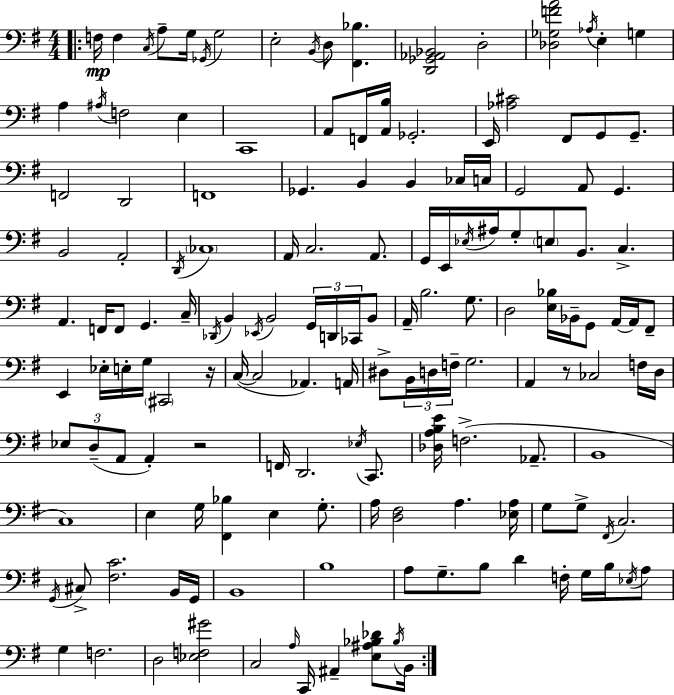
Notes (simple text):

F3/s F3/q {C3/s} A3/e G3/s {Gb2/s} G3/h E3/h {B2/s} D3/e [F#2,Bb3]/q. [D2,Gb2,Ab2,Bb2]/h D3/h [Db3,Gb3,F4,A4]/h {Ab3/s} E3/q G3/q A3/q {A#3/s} F3/h E3/q C2/w A2/e F2/s [A2,B3]/s Gb2/h. E2/s [Ab3,C#4]/h F#2/e G2/e G2/e. F2/h D2/h F2/w Gb2/q. B2/q B2/q Cb3/s C3/s G2/h A2/e G2/q. B2/h A2/h {D2/s} Cb3/w A2/s C3/h. A2/e. G2/s E2/s {Eb3/s} A#3/s G3/e E3/e B2/e. C3/q. A2/q. F2/s F2/e G2/q. C3/s {Db2/s} B2/q {Eb2/s} B2/h 3(G2/s D2/s Cb2/s) B2/e A2/s B3/h. G3/e. D3/h [E3,Bb3]/s Bb2/s G2/e A2/s A2/s F#2/e E2/q Eb3/s E3/s G3/s C#2/h R/s C3/s C3/h Ab2/q. A2/s D#3/e 3(B2/s D3/s F3/s) G3/h. A2/q R/e Cb3/h F3/s D3/s 3(Eb3/e D3/e A2/e) A2/q R/h F2/s D2/h. {Eb3/s} C2/e. [Db3,A3,B3,E4]/s F3/h. Ab2/e. B2/w C3/w E3/q G3/s [F#2,Bb3]/q E3/q G3/e. A3/s [D3,F#3]/h A3/q. [Eb3,A3]/s G3/e G3/e {F#2/s} C3/h. {G2/s} C#3/e [F#3,C4]/h. B2/s G2/s B2/w B3/w A3/e G3/e. B3/e D4/q F3/s G3/s B3/s {Eb3/s} A3/e G3/q F3/h. D3/h [Eb3,F3,G#4]/h C3/h {A3/s} C2/s A#2/q [E3,A#3,Bb3,Db4]/e {Bb3/s} B2/s